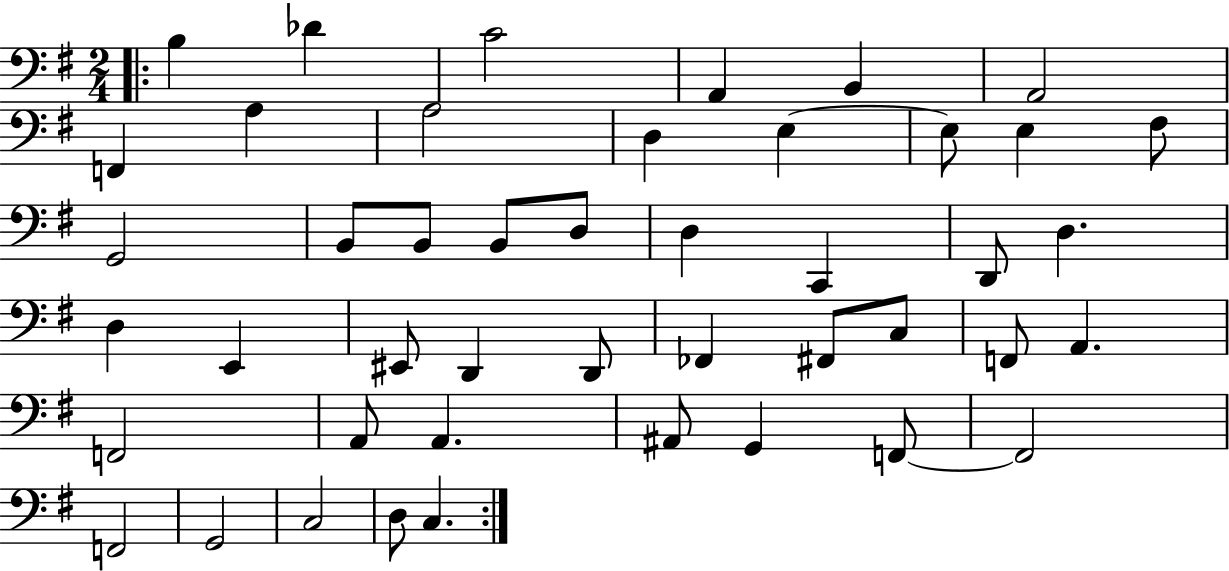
X:1
T:
M:2/4
L:1/8
K:G clef=bass
|: B,2 _D2 | C4 | A,,2 B,,2 | A,,4 |
=F,,2 A,2 | A,4 | D,2 E,2- | E, E,2 F, |
G,,4 | B,, B,, B,, D, | D,2 C,,2 | D,, D,3 |
D,2 E,,2 | ^E,, D,,2 D,, | _F,,2 ^F,, C, | =F,, A,,3 |
=F,,4 | A,, A,,3 | ^A,, G,,2 =F,,- | =F,,4 |
=F,,4 | G,,4 | C,4 | D, C,3 :|